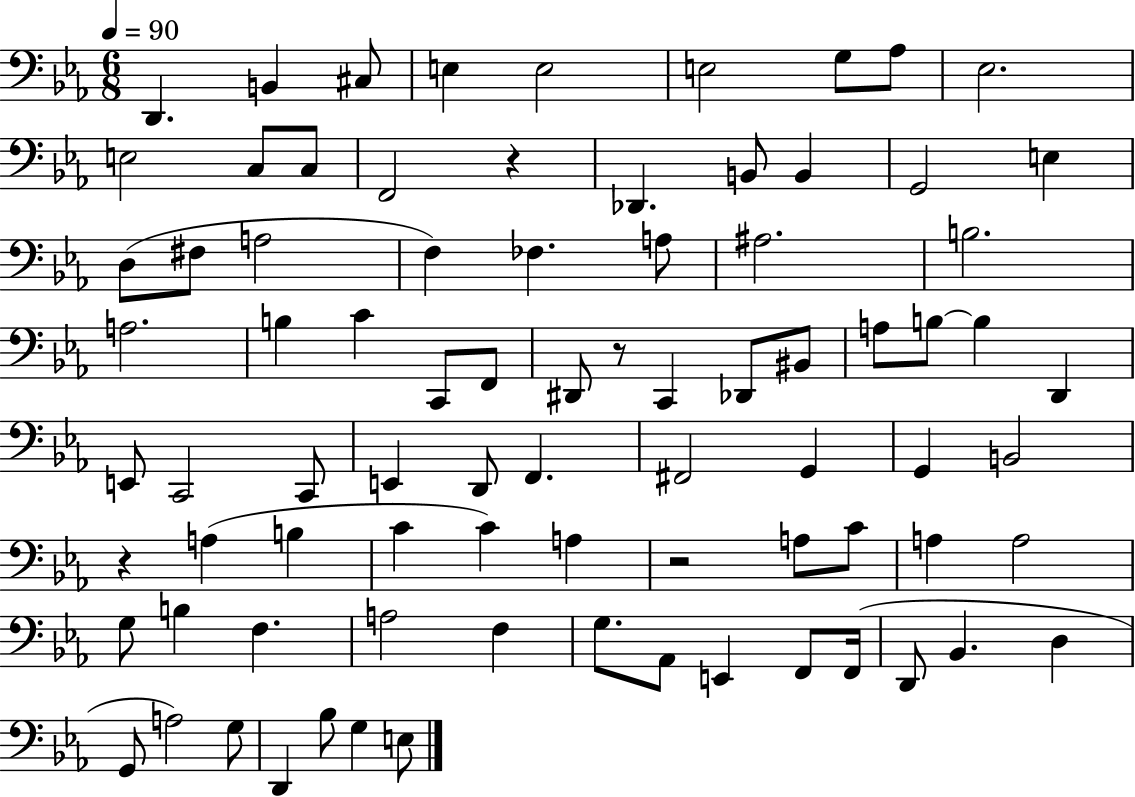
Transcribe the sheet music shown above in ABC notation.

X:1
T:
M:6/8
L:1/8
Q:1/4=90
K:Eb clef=bass
D,,3 =B,,2 ^C, | =E,2 =E,4 | =E,4 G, A, | E,6 |
=E,4 C, C, | F,,4 z2 | _D,,3 =B,, =B,,2 | G,,4 =E,2 |
(D, ^F, =A,4 | F,2) _F,3 =A, | ^A,6 | =B,6 |
=A,6 | =B,2 C2 C,, F,, | ^D,, z C,,2 _D,, ^B,, | =A, =B,- =B,2 D,,2 |
=E,, C,,4 C,, | =E,,2 D,, F,,3 | ^F,,4 G,,2 | G,,2 =B,,4 |
z2 (=A,2 =B,2 | C2 C2) =A,2 | z4 =A, C | =A,2 =A,4 |
G, =B,2 F,3 | =A,4 F,2 | G,3/2 A,, =E,,2 F,, (F,,/2 | D,, B,,3 D,2 |
G,, =A,4) G, | D,,2 B, G,2 =E, |]